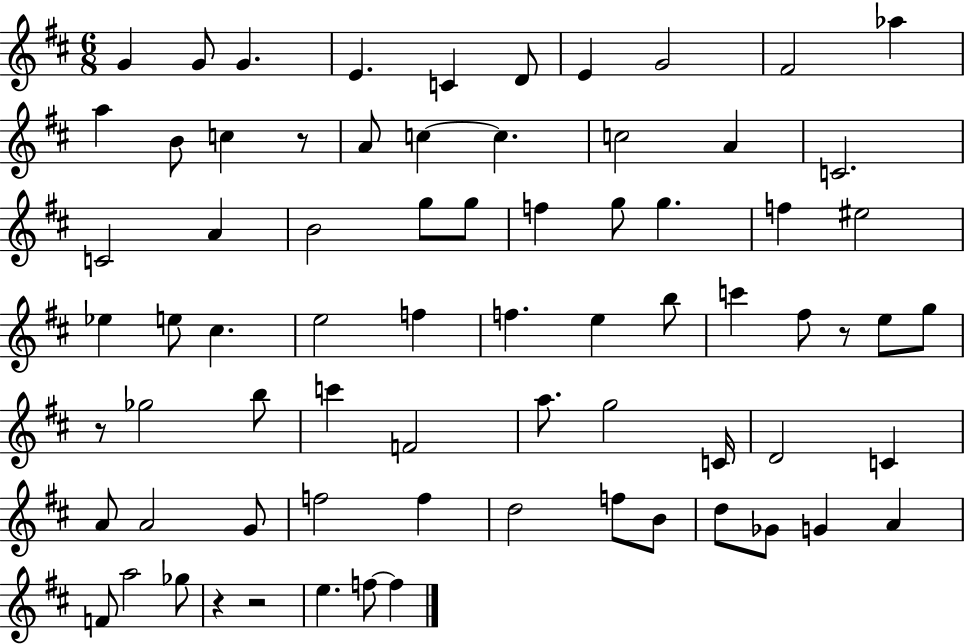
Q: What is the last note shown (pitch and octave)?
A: F5